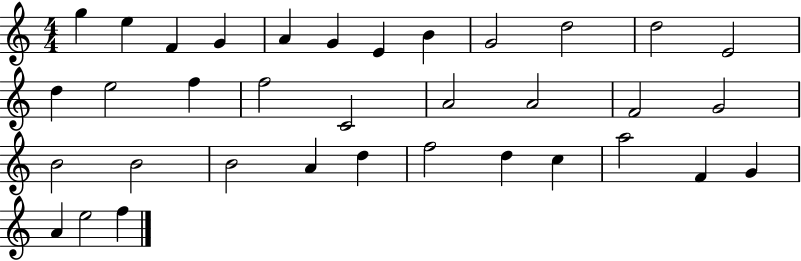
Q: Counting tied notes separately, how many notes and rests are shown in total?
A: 35